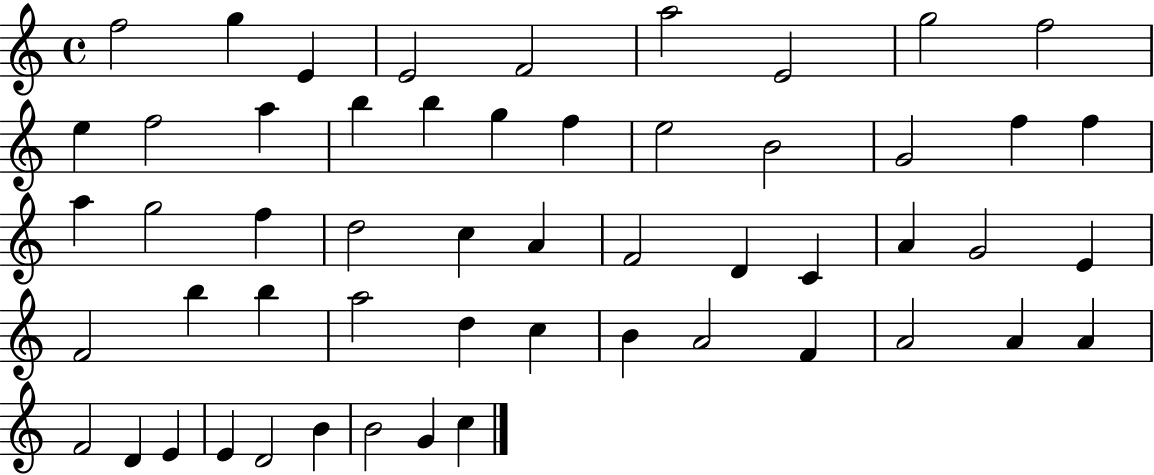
{
  \clef treble
  \time 4/4
  \defaultTimeSignature
  \key c \major
  f''2 g''4 e'4 | e'2 f'2 | a''2 e'2 | g''2 f''2 | \break e''4 f''2 a''4 | b''4 b''4 g''4 f''4 | e''2 b'2 | g'2 f''4 f''4 | \break a''4 g''2 f''4 | d''2 c''4 a'4 | f'2 d'4 c'4 | a'4 g'2 e'4 | \break f'2 b''4 b''4 | a''2 d''4 c''4 | b'4 a'2 f'4 | a'2 a'4 a'4 | \break f'2 d'4 e'4 | e'4 d'2 b'4 | b'2 g'4 c''4 | \bar "|."
}